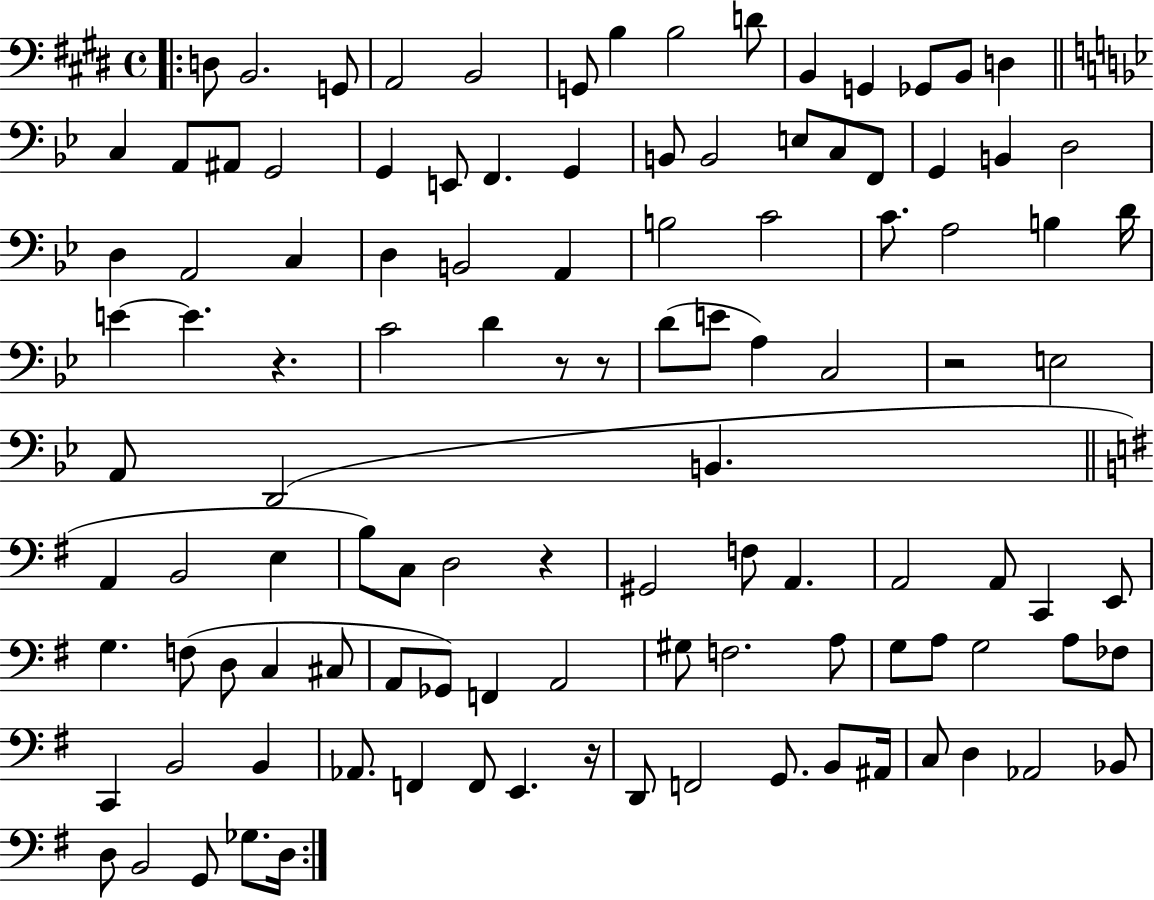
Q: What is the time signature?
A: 4/4